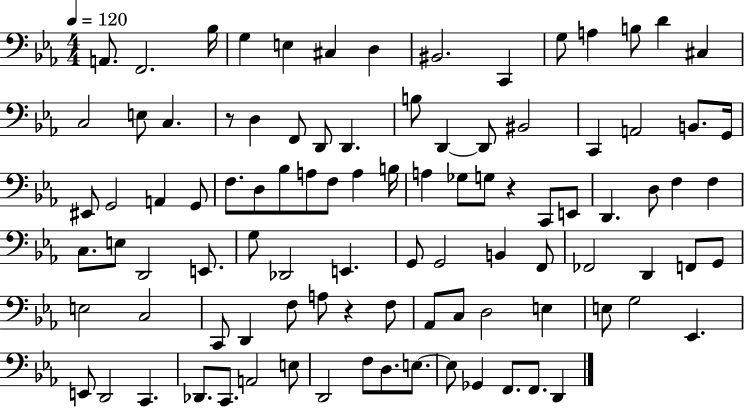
X:1
T:
M:4/4
L:1/8
Q:1/4=120
K:Eb clef=bass
=A,,3/2 F,,6 B,/2 | G,2 =E,2 ^C,2 D,2 | ^B,,6 C,,2 | G, =A,2 =B, D2 ^C,2 |
C,4 =E, C,3 | z D,2 F,, D,, D,,3 | =B, D,,2- D,, ^B,,4 | C,,2 =A,,4 =B,,3/2 G,,/2 |
^E,, G,,4 =A,,2 G,, | F,3/2 D, B, =A, F, =A,2 =B,/2 | =A,2 _G, =G, z2 C,, =E,, | D,,3 D, F,2 F,2 |
C,3/2 =E, D,,4 =E,,3/2 | G, _D,,4 =E,,3 | G,, G,,4 =B,,2 F,, | _F,,4 D,,2 =F,, G,, |
=E,4 C,4 | C,, D,,2 F, =A, z2 F, | A,, C, D,4 =E,2 | =E, G,4 _E,,3 |
=E,, D,,4 C,,3 | _D,,3/2 C,,3/2 =A,,4 =E, | D,,4 F, D,3/2 =E,3/2- | =E, _G,,2 F,,3/2 F,,3/2 D,,2 |]